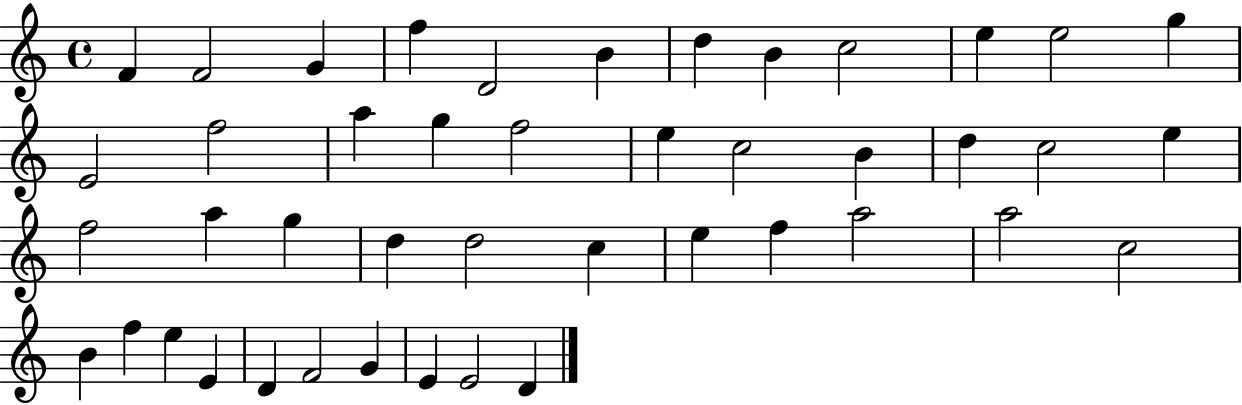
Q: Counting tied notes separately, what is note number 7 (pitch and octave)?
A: D5